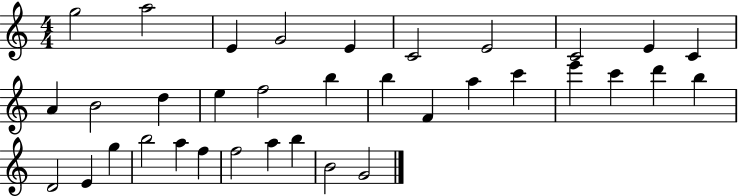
G5/h A5/h E4/q G4/h E4/q C4/h E4/h C4/h E4/q C4/q A4/q B4/h D5/q E5/q F5/h B5/q B5/q F4/q A5/q C6/q E6/q C6/q D6/q B5/q D4/h E4/q G5/q B5/h A5/q F5/q F5/h A5/q B5/q B4/h G4/h